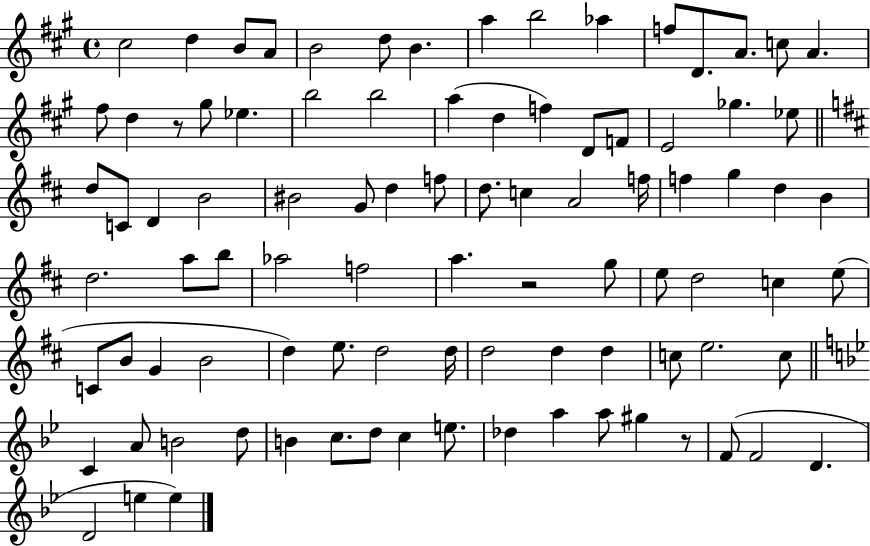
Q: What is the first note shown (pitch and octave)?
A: C#5